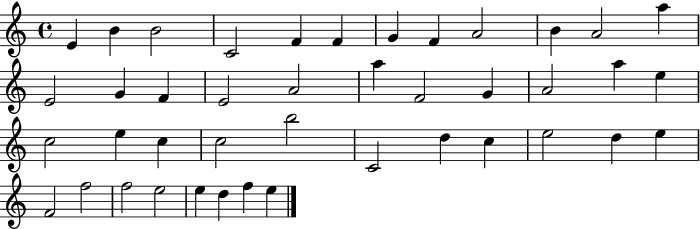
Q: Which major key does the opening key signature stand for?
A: C major